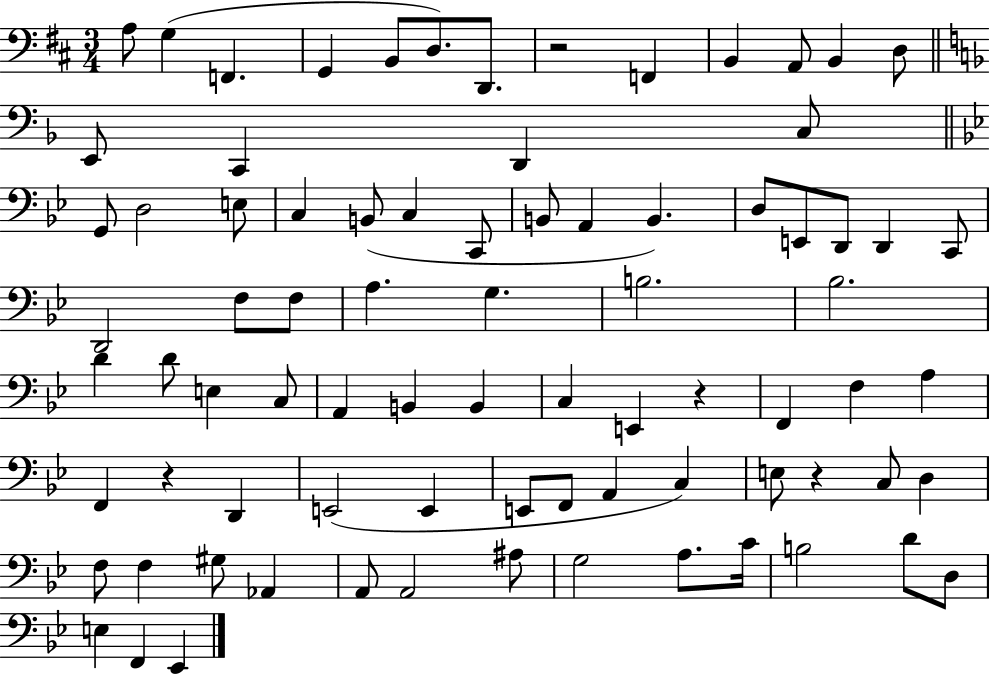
X:1
T:
M:3/4
L:1/8
K:D clef=bass
A, (G,2 =F,,3 | G,,2 B,, D,3/2) D,,3/2 | z4 =F,,2 | B,,2 A,, B,,2 D, ||
K:F clef=bass
E,, C,,2 D,,2 C, ||
K:Bb clef=bass
G,, D,4 =E, | C,2 (=B,, C,2 C,, | =B,, A,,2 =B,,3) | D, =E,, D,, D,,2 C,, |
D,,4 F, F, | A,3 G,3 | =B,6 | B,6 |
D2 D =E,2 C, | A,,2 =B,,2 =B,,2 | C,2 =E,,2 z2 | F,,2 F,2 A,2 |
F,,2 z2 D,,2 | (=E,,4 =E,,2 | =E,, F,, A,,2 C,2) | =E, z2 C, D,2 |
F, F,2 ^G, _A,,2 | A,, A,,4 ^A, | G,4 A,3/2 C/2 | =B,4 D D, |
=E,2 F,,2 _E,,2 |]